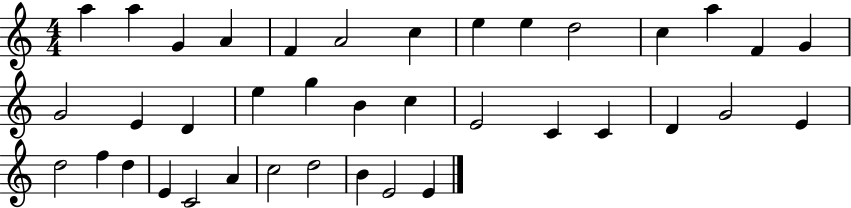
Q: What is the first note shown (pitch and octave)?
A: A5